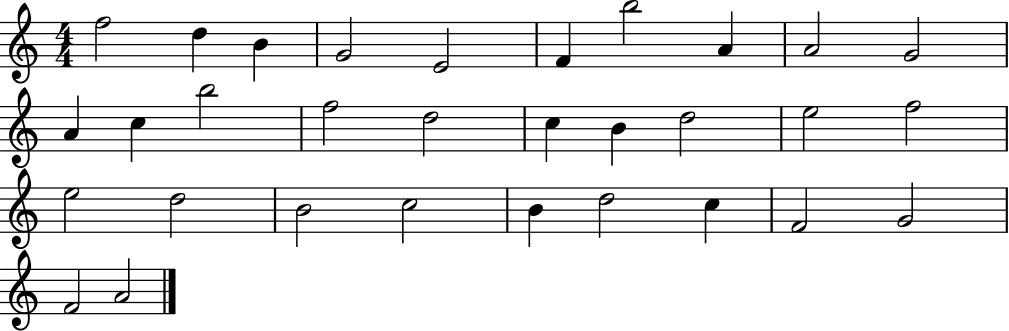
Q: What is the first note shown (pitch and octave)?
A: F5